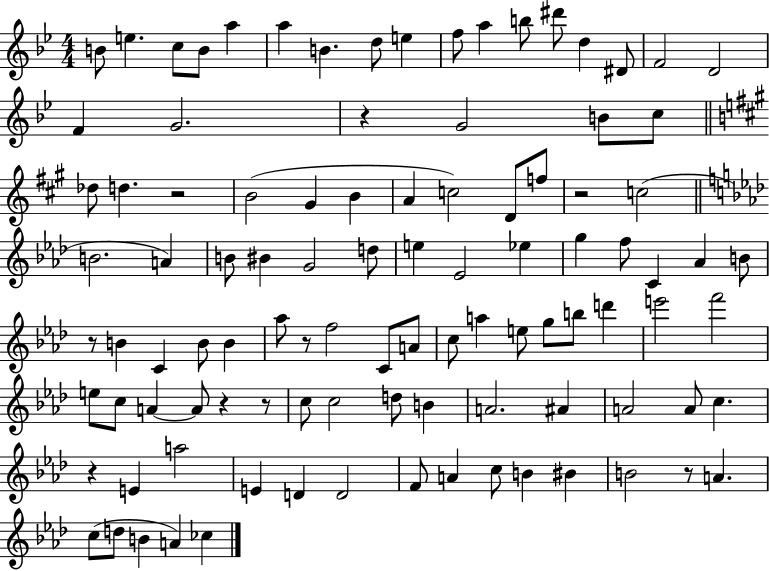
{
  \clef treble
  \numericTimeSignature
  \time 4/4
  \key bes \major
  b'8 e''4. c''8 b'8 a''4 | a''4 b'4. d''8 e''4 | f''8 a''4 b''8 dis'''8 d''4 dis'8 | f'2 d'2 | \break f'4 g'2. | r4 g'2 b'8 c''8 | \bar "||" \break \key a \major des''8 d''4. r2 | b'2( gis'4 b'4 | a'4 c''2) d'8 f''8 | r2 c''2( | \break \bar "||" \break \key aes \major b'2. a'4) | b'8 bis'4 g'2 d''8 | e''4 ees'2 ees''4 | g''4 f''8 c'4 aes'4 b'8 | \break r8 b'4 c'4 b'8 b'4 | aes''8 r8 f''2 c'8 a'8 | c''8 a''4 e''8 g''8 b''8 d'''4 | e'''2 f'''2 | \break e''8 c''8 a'4~ a'8 r4 r8 | c''8 c''2 d''8 b'4 | a'2. ais'4 | a'2 a'8 c''4. | \break r4 e'4 a''2 | e'4 d'4 d'2 | f'8 a'4 c''8 b'4 bis'4 | b'2 r8 a'4. | \break c''8( d''8 b'4 a'4) ces''4 | \bar "|."
}